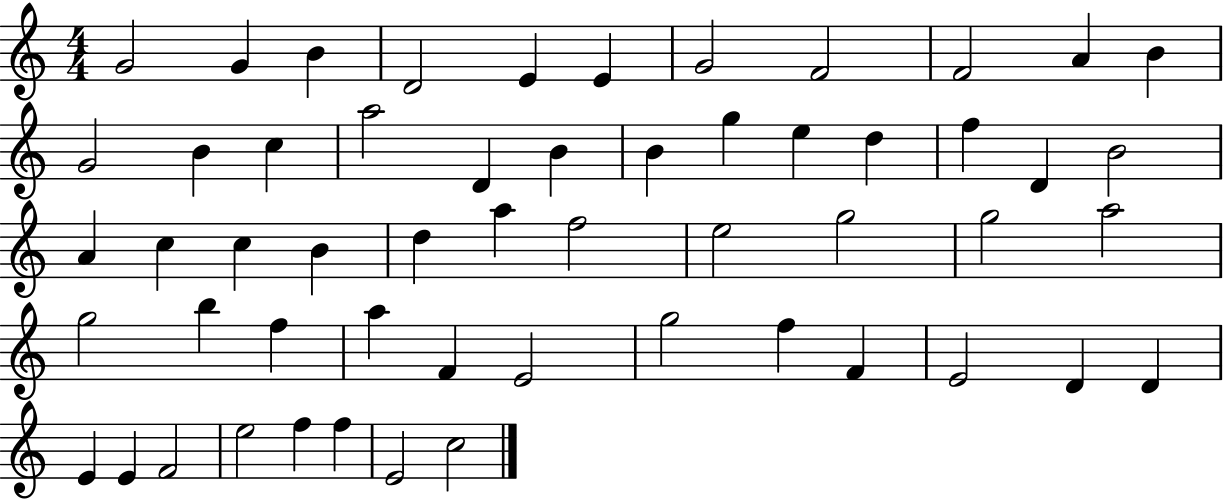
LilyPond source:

{
  \clef treble
  \numericTimeSignature
  \time 4/4
  \key c \major
  g'2 g'4 b'4 | d'2 e'4 e'4 | g'2 f'2 | f'2 a'4 b'4 | \break g'2 b'4 c''4 | a''2 d'4 b'4 | b'4 g''4 e''4 d''4 | f''4 d'4 b'2 | \break a'4 c''4 c''4 b'4 | d''4 a''4 f''2 | e''2 g''2 | g''2 a''2 | \break g''2 b''4 f''4 | a''4 f'4 e'2 | g''2 f''4 f'4 | e'2 d'4 d'4 | \break e'4 e'4 f'2 | e''2 f''4 f''4 | e'2 c''2 | \bar "|."
}